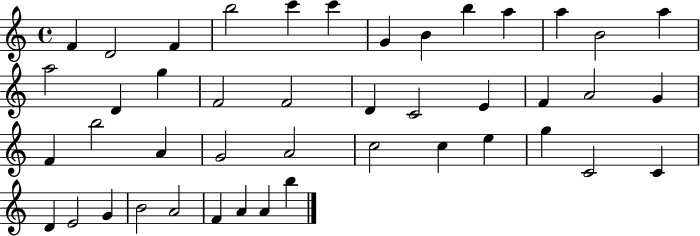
{
  \clef treble
  \time 4/4
  \defaultTimeSignature
  \key c \major
  f'4 d'2 f'4 | b''2 c'''4 c'''4 | g'4 b'4 b''4 a''4 | a''4 b'2 a''4 | \break a''2 d'4 g''4 | f'2 f'2 | d'4 c'2 e'4 | f'4 a'2 g'4 | \break f'4 b''2 a'4 | g'2 a'2 | c''2 c''4 e''4 | g''4 c'2 c'4 | \break d'4 e'2 g'4 | b'2 a'2 | f'4 a'4 a'4 b''4 | \bar "|."
}